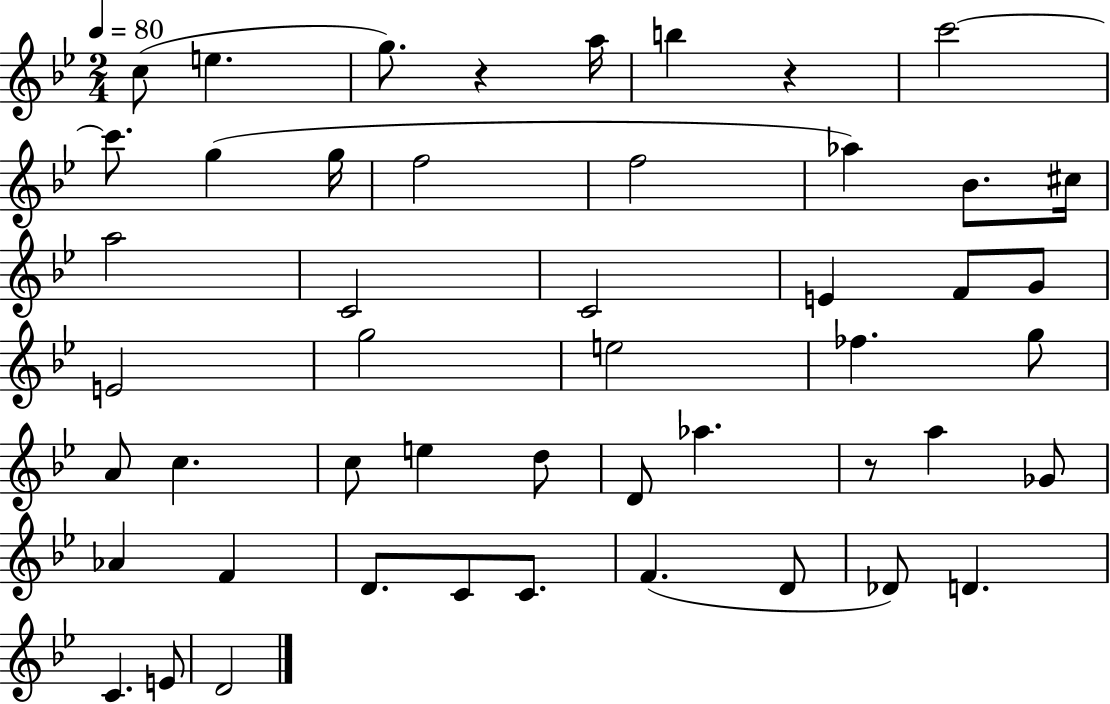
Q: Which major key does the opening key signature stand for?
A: Bb major